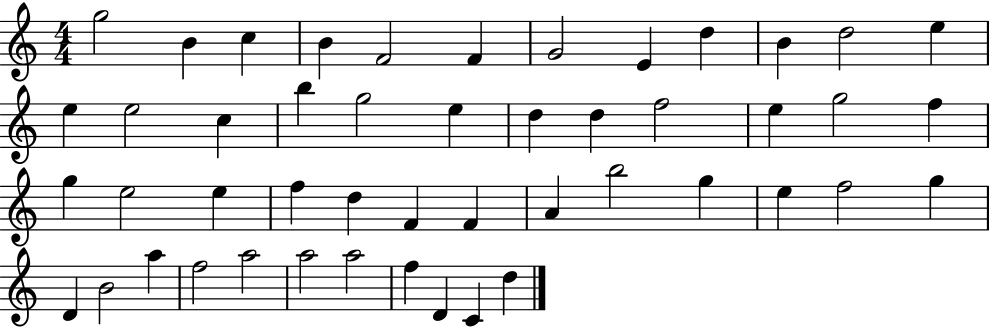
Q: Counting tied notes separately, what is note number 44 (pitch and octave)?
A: A5